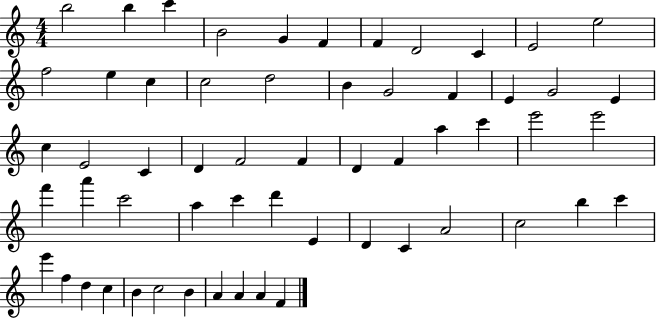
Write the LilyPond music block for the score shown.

{
  \clef treble
  \numericTimeSignature
  \time 4/4
  \key c \major
  b''2 b''4 c'''4 | b'2 g'4 f'4 | f'4 d'2 c'4 | e'2 e''2 | \break f''2 e''4 c''4 | c''2 d''2 | b'4 g'2 f'4 | e'4 g'2 e'4 | \break c''4 e'2 c'4 | d'4 f'2 f'4 | d'4 f'4 a''4 c'''4 | e'''2 e'''2 | \break f'''4 a'''4 c'''2 | a''4 c'''4 d'''4 e'4 | d'4 c'4 a'2 | c''2 b''4 c'''4 | \break e'''4 f''4 d''4 c''4 | b'4 c''2 b'4 | a'4 a'4 a'4 f'4 | \bar "|."
}